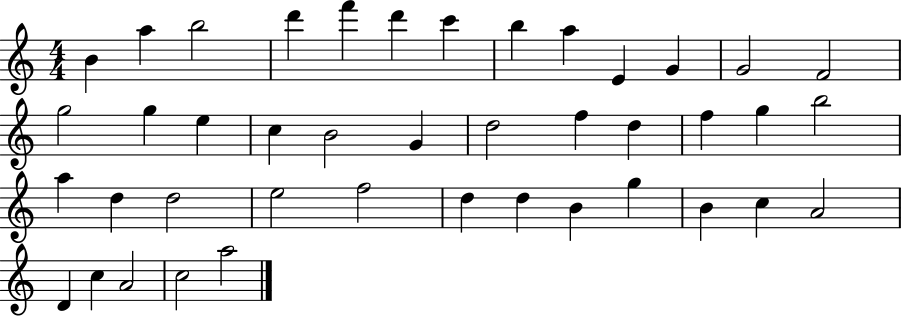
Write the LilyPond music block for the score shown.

{
  \clef treble
  \numericTimeSignature
  \time 4/4
  \key c \major
  b'4 a''4 b''2 | d'''4 f'''4 d'''4 c'''4 | b''4 a''4 e'4 g'4 | g'2 f'2 | \break g''2 g''4 e''4 | c''4 b'2 g'4 | d''2 f''4 d''4 | f''4 g''4 b''2 | \break a''4 d''4 d''2 | e''2 f''2 | d''4 d''4 b'4 g''4 | b'4 c''4 a'2 | \break d'4 c''4 a'2 | c''2 a''2 | \bar "|."
}